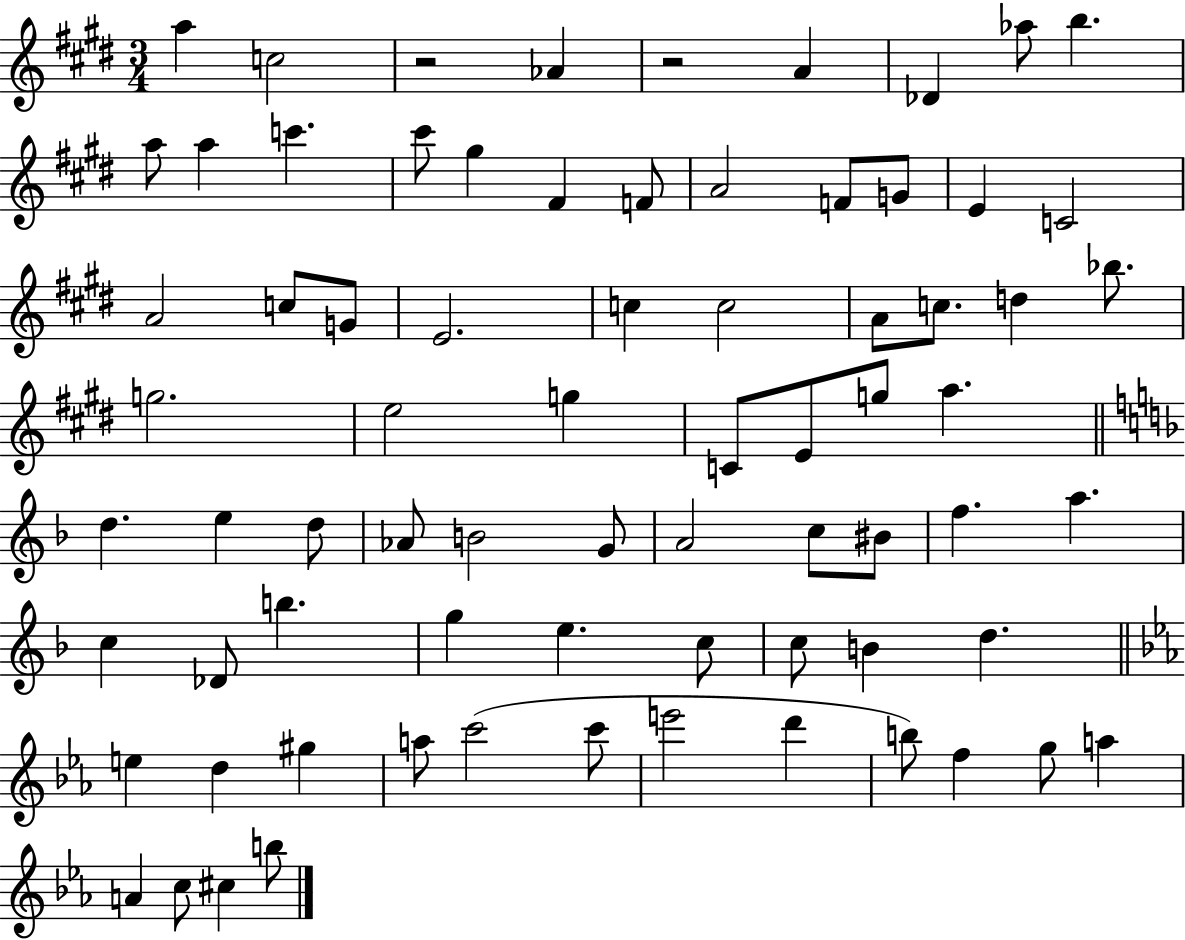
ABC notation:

X:1
T:
M:3/4
L:1/8
K:E
a2 =c4 | z4 _A2 | z4 A2 | _D2 _a b3 |
a a2 =c'3 | c' g2 F2 =F | A4 =F =G | E2 =C4 |
A4 =c =G | E6 | =c2 =c4 | A =c3/2 =d2 _b3/2 |
=g6 | e4 =g2 | =C E =g a3 ||
K:Dm
d3 e2 d | _A =B4 G | A4 c ^B | f3 a3 |
c2 _D =b3 | g2 e3 c | c =B2 d3 ||
K:Cm
=e2 d2 ^g2 | =a (c'4 c' | =e'4 d'2 | =b) f2 g =a2 |
=A2 c ^c2 =b |]